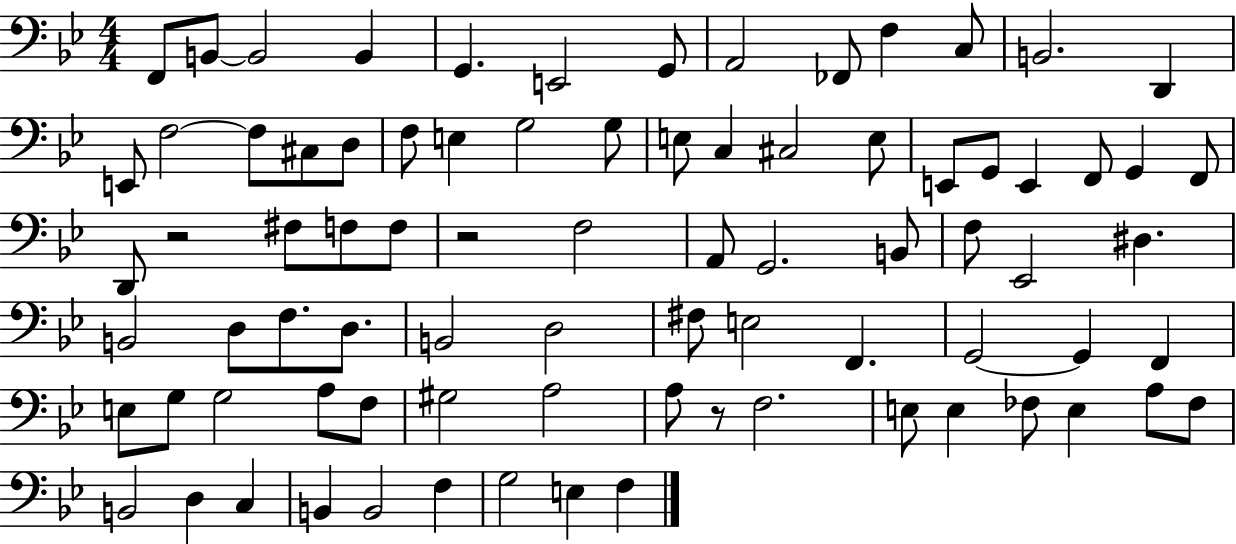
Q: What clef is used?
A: bass